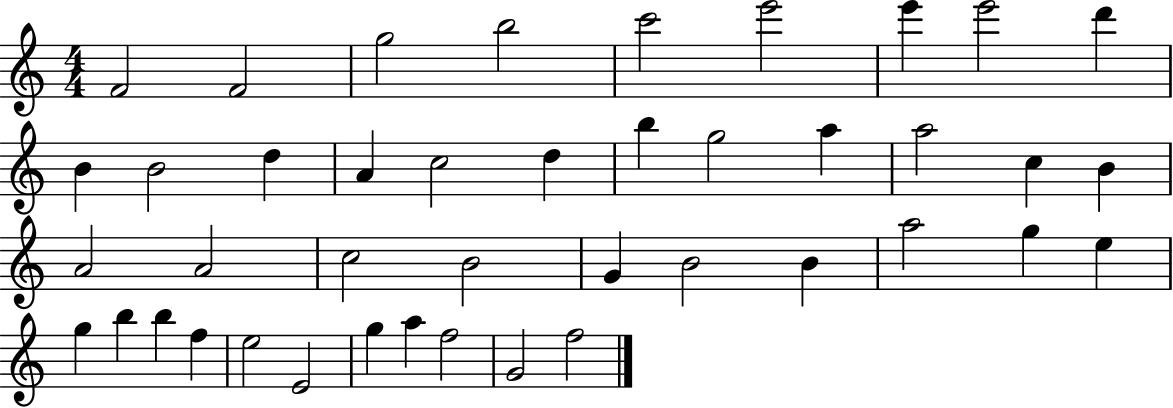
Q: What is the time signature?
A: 4/4